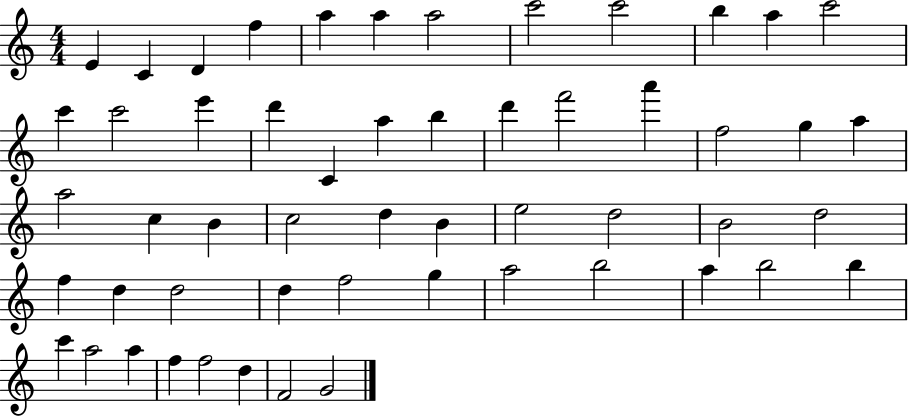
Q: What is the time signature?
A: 4/4